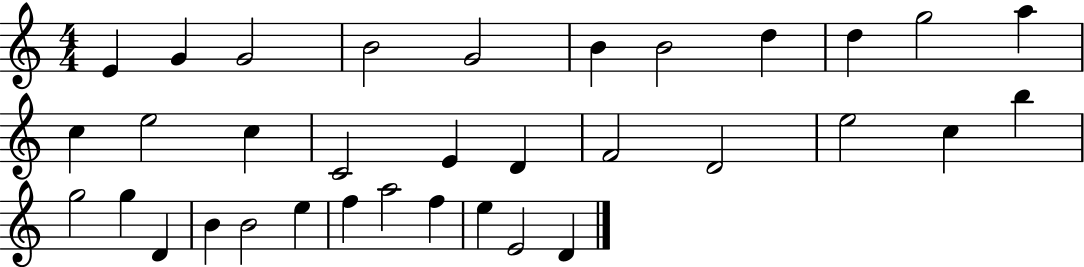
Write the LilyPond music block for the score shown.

{
  \clef treble
  \numericTimeSignature
  \time 4/4
  \key c \major
  e'4 g'4 g'2 | b'2 g'2 | b'4 b'2 d''4 | d''4 g''2 a''4 | \break c''4 e''2 c''4 | c'2 e'4 d'4 | f'2 d'2 | e''2 c''4 b''4 | \break g''2 g''4 d'4 | b'4 b'2 e''4 | f''4 a''2 f''4 | e''4 e'2 d'4 | \break \bar "|."
}